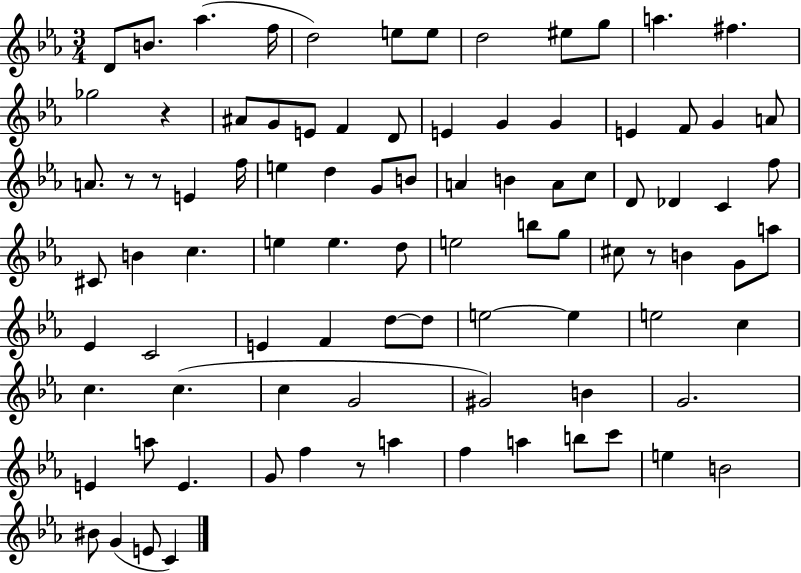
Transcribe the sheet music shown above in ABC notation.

X:1
T:
M:3/4
L:1/8
K:Eb
D =B3/2 (a3 f/2 | d4) =e =e | d4 ^e g | =a3 ^f3 |
_g4 z2 | ^A G =E F2 D | =E2 G2 G2 | =E2 F G2 =A |
=A3/2 z z =E2 f/2 | =e2 d2 G =B | =A2 =B2 =A c | D _D2 C2 f |
^C =B2 =c3 | =e2 =e3 d | =e4 =b g | ^c z =B2 G =a |
E2 C4 | =E2 F2 d- d | =e4- =e2 | =e4 c2 |
c3 (c3 | c2 G4 | ^G4) =B2 | G6 |
=E2 =a =E3 | G f2 z =a2 | f2 =a2 =b c' | =e2 =B4 |
^B (G2 =E C2) |]